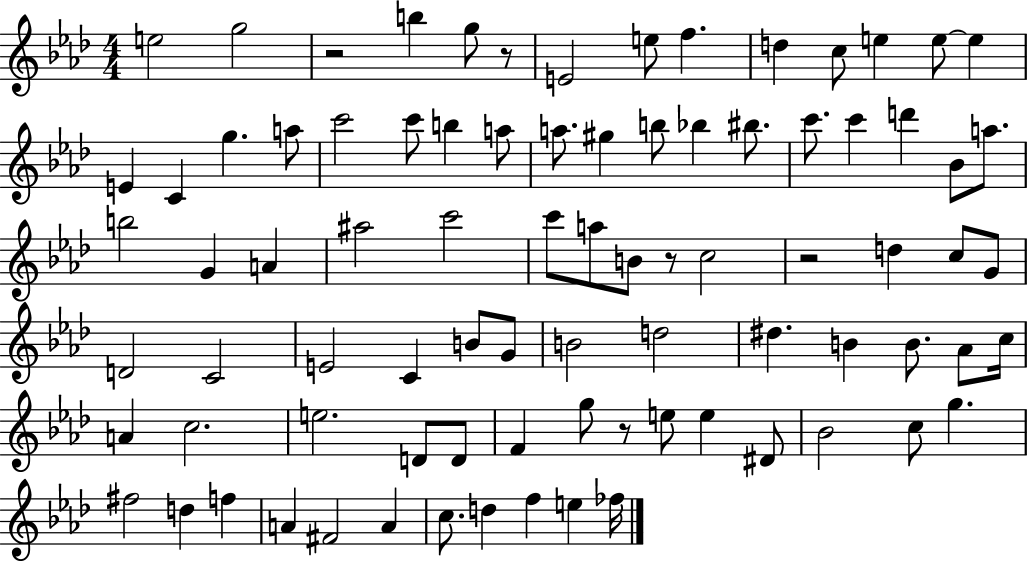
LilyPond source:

{
  \clef treble
  \numericTimeSignature
  \time 4/4
  \key aes \major
  e''2 g''2 | r2 b''4 g''8 r8 | e'2 e''8 f''4. | d''4 c''8 e''4 e''8~ e''4 | \break e'4 c'4 g''4. a''8 | c'''2 c'''8 b''4 a''8 | a''8. gis''4 b''8 bes''4 bis''8. | c'''8. c'''4 d'''4 bes'8 a''8. | \break b''2 g'4 a'4 | ais''2 c'''2 | c'''8 a''8 b'8 r8 c''2 | r2 d''4 c''8 g'8 | \break d'2 c'2 | e'2 c'4 b'8 g'8 | b'2 d''2 | dis''4. b'4 b'8. aes'8 c''16 | \break a'4 c''2. | e''2. d'8 d'8 | f'4 g''8 r8 e''8 e''4 dis'8 | bes'2 c''8 g''4. | \break fis''2 d''4 f''4 | a'4 fis'2 a'4 | c''8. d''4 f''4 e''4 fes''16 | \bar "|."
}